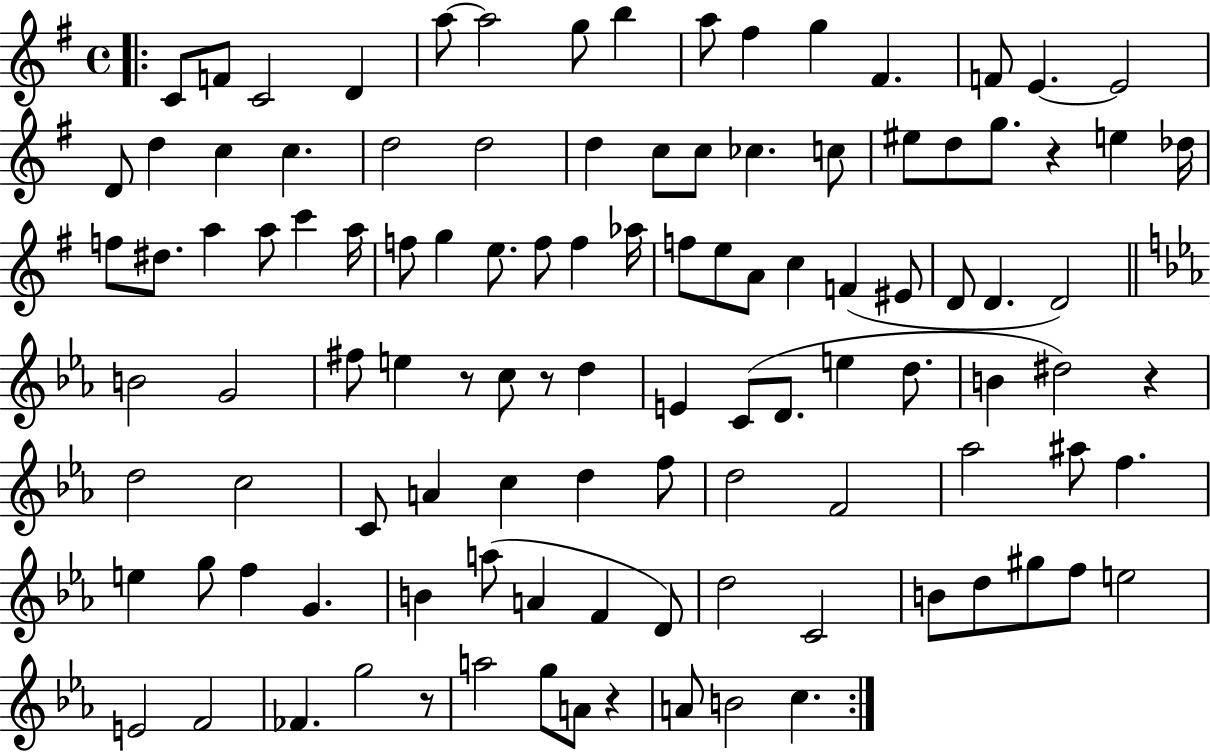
C4/e F4/e C4/h D4/q A5/e A5/h G5/e B5/q A5/e F#5/q G5/q F#4/q. F4/e E4/q. E4/h D4/e D5/q C5/q C5/q. D5/h D5/h D5/q C5/e C5/e Cb5/q. C5/e E#5/e D5/e G5/e. R/q E5/q Db5/s F5/e D#5/e. A5/q A5/e C6/q A5/s F5/e G5/q E5/e. F5/e F5/q Ab5/s F5/e E5/e A4/e C5/q F4/q E#4/e D4/e D4/q. D4/h B4/h G4/h F#5/e E5/q R/e C5/e R/e D5/q E4/q C4/e D4/e. E5/q D5/e. B4/q D#5/h R/q D5/h C5/h C4/e A4/q C5/q D5/q F5/e D5/h F4/h Ab5/h A#5/e F5/q. E5/q G5/e F5/q G4/q. B4/q A5/e A4/q F4/q D4/e D5/h C4/h B4/e D5/e G#5/e F5/e E5/h E4/h F4/h Fb4/q. G5/h R/e A5/h G5/e A4/e R/q A4/e B4/h C5/q.